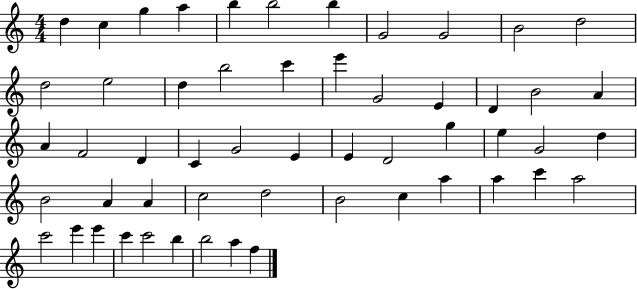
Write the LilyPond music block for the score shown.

{
  \clef treble
  \numericTimeSignature
  \time 4/4
  \key c \major
  d''4 c''4 g''4 a''4 | b''4 b''2 b''4 | g'2 g'2 | b'2 d''2 | \break d''2 e''2 | d''4 b''2 c'''4 | e'''4 g'2 e'4 | d'4 b'2 a'4 | \break a'4 f'2 d'4 | c'4 g'2 e'4 | e'4 d'2 g''4 | e''4 g'2 d''4 | \break b'2 a'4 a'4 | c''2 d''2 | b'2 c''4 a''4 | a''4 c'''4 a''2 | \break c'''2 e'''4 e'''4 | c'''4 c'''2 b''4 | b''2 a''4 f''4 | \bar "|."
}